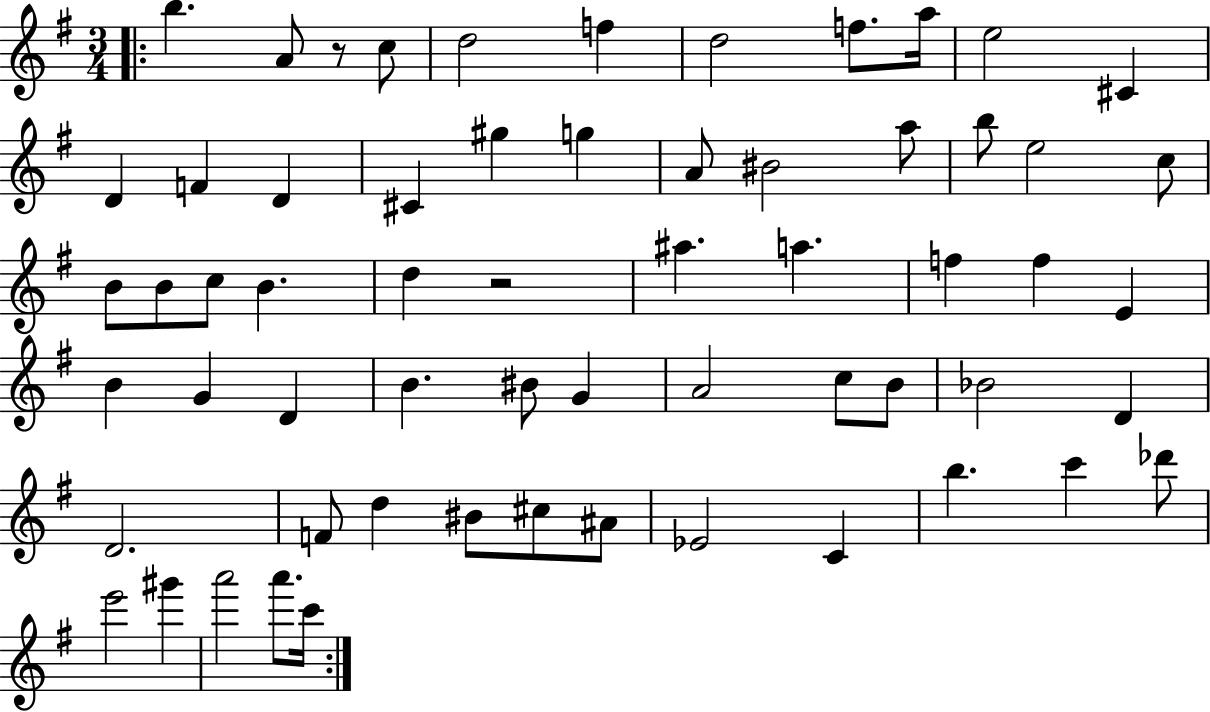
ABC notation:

X:1
T:
M:3/4
L:1/8
K:G
|: b3 A z c | d4 =f2 | d4 =f3/2 a/2 | e4 ^C2 |
D2 =F2 D2 | ^C2 ^g2 =g2 | A ^B4 a | b e4 c |
B B c B3 | d2 z4 | ^a3 =a3 | =f2 =f2 E2 |
B2 G2 D2 | B3 ^B G2 | A4 c B | _B4 D2 |
D6 | =F d2 ^B ^c ^A | _E4 C2 | b3 c'2 _d' |
e'4 ^g'2 | a'4 a'3/2 c'/2 :|